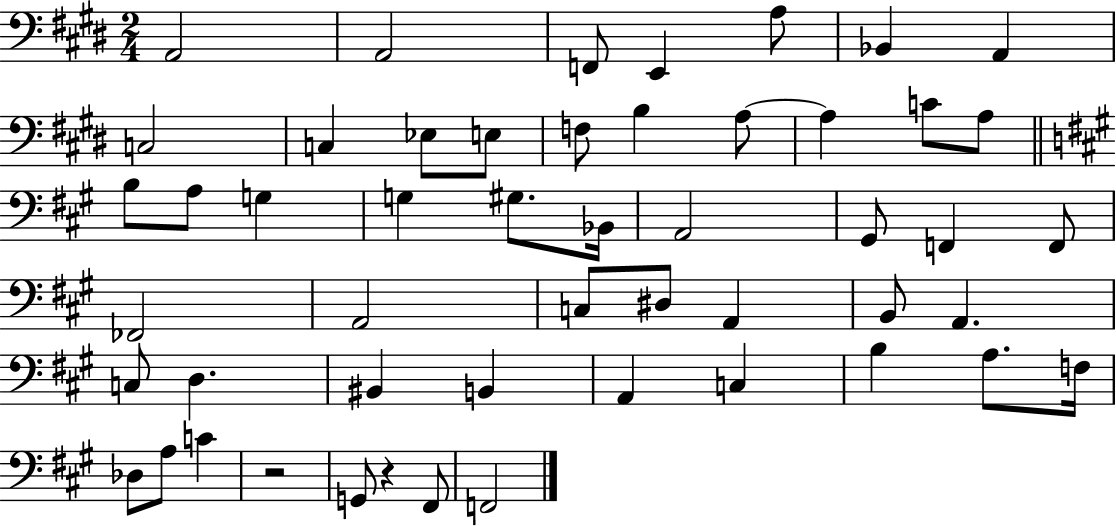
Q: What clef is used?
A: bass